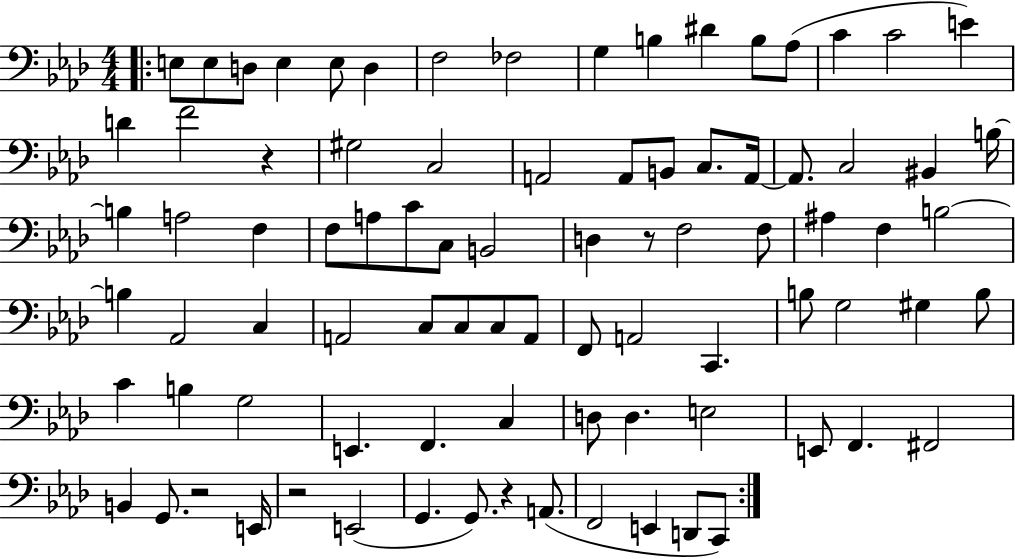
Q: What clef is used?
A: bass